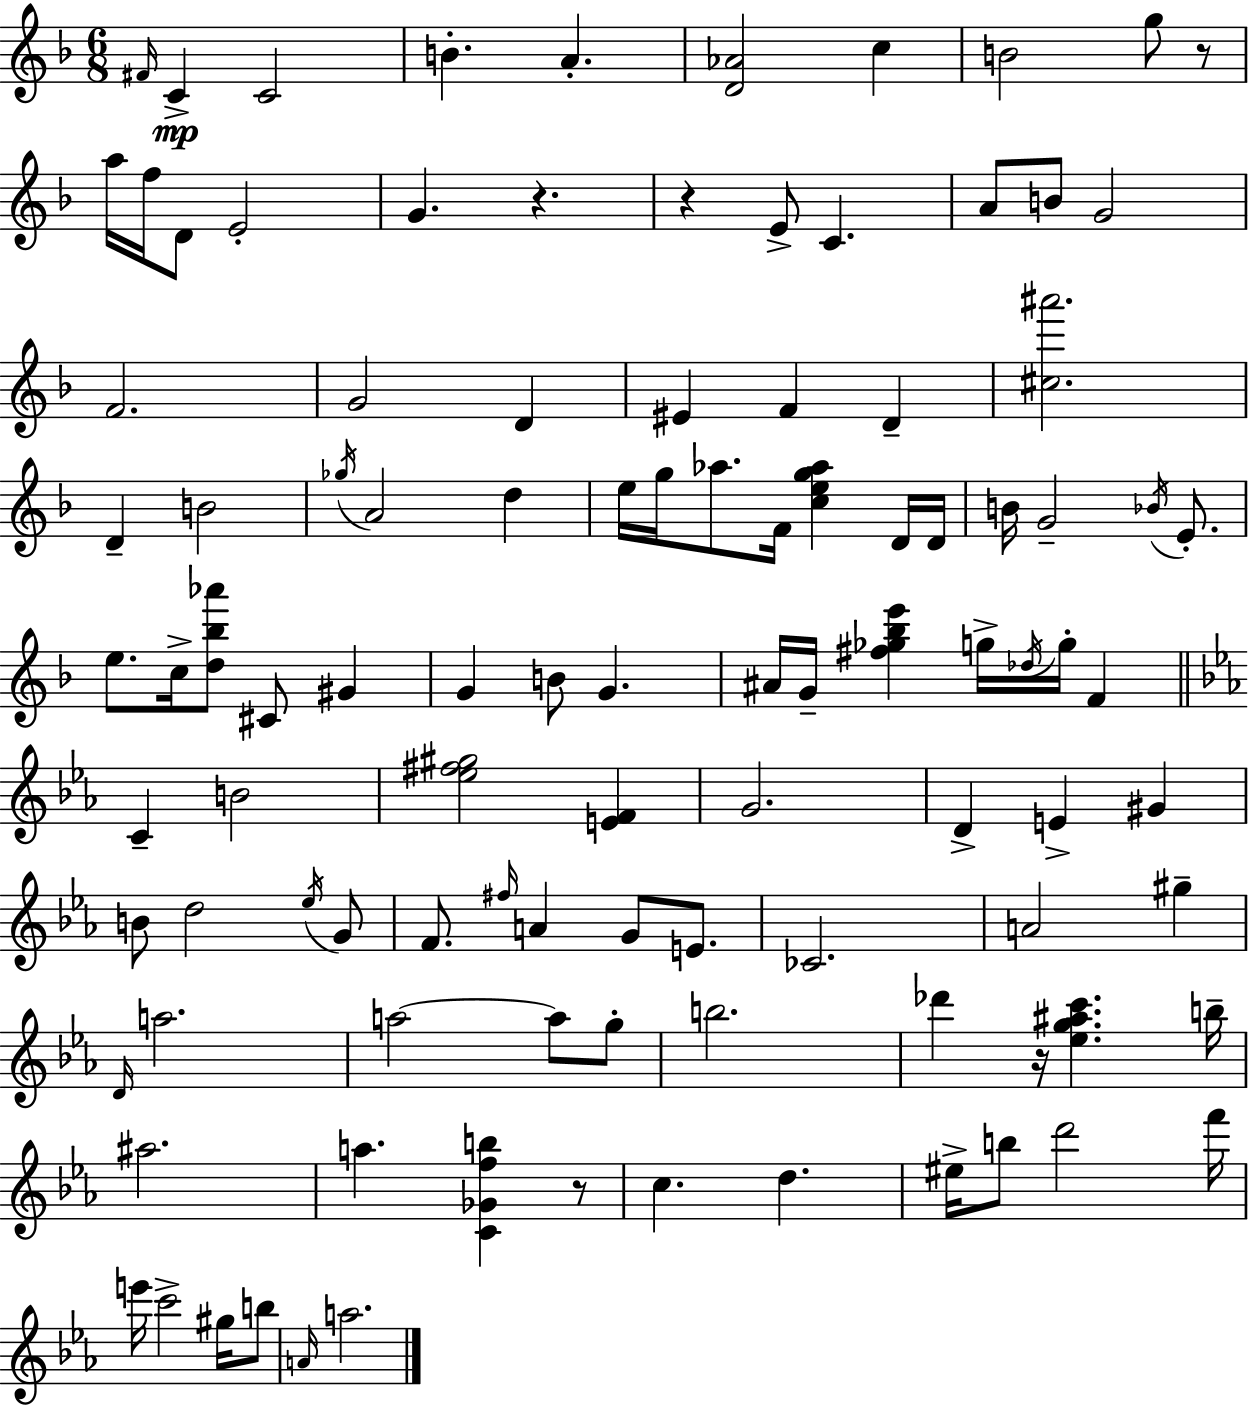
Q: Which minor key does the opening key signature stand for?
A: D minor